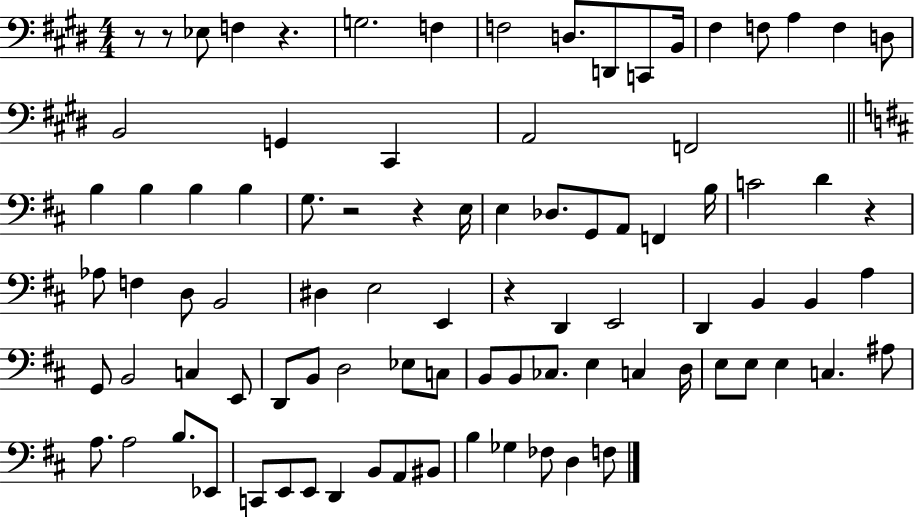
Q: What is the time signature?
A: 4/4